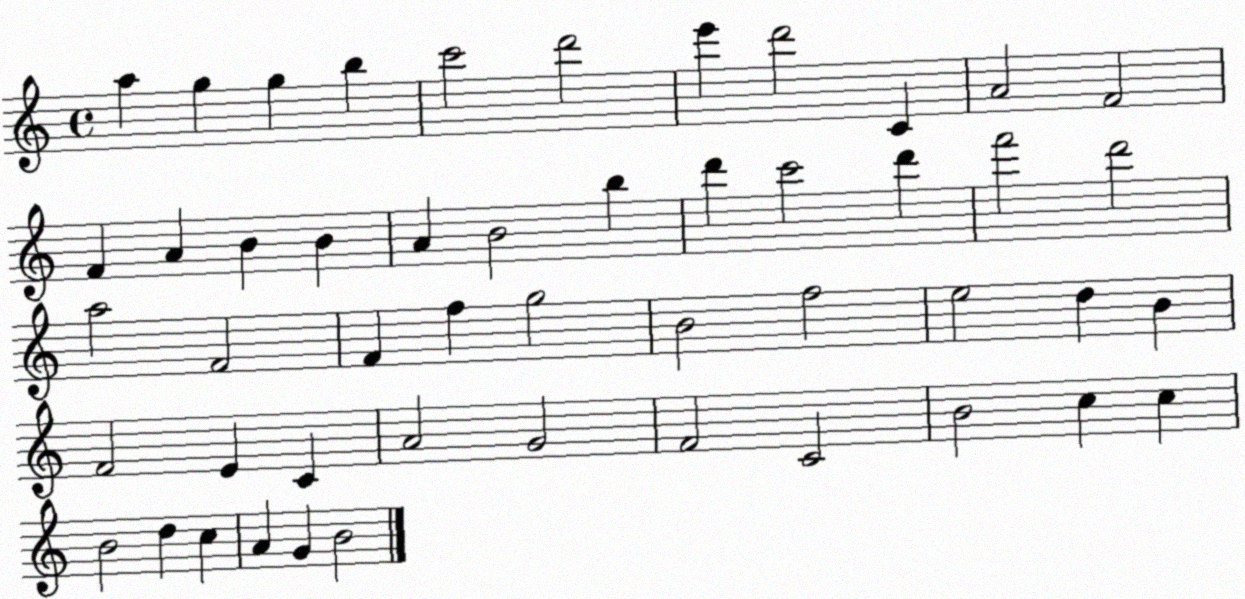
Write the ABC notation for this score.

X:1
T:
M:C
L:1/8
K:C
a2 g2 g2 b2 | c'4 d'4 | e'2 d'4 C2 | A4 F4 |
F2 A2 B2 B2 | A2 B4 b2 | d'2 c'4 d'2 | f'4 d'4 |
a4 F4 | F2 f2 g4 | B4 f4 | e4 d2 B2 |
F4 E2 C2 | A4 G4 | F4 C4 | B4 c2 c2 |
B4 d2 c2 | A2 G2 B4 |]